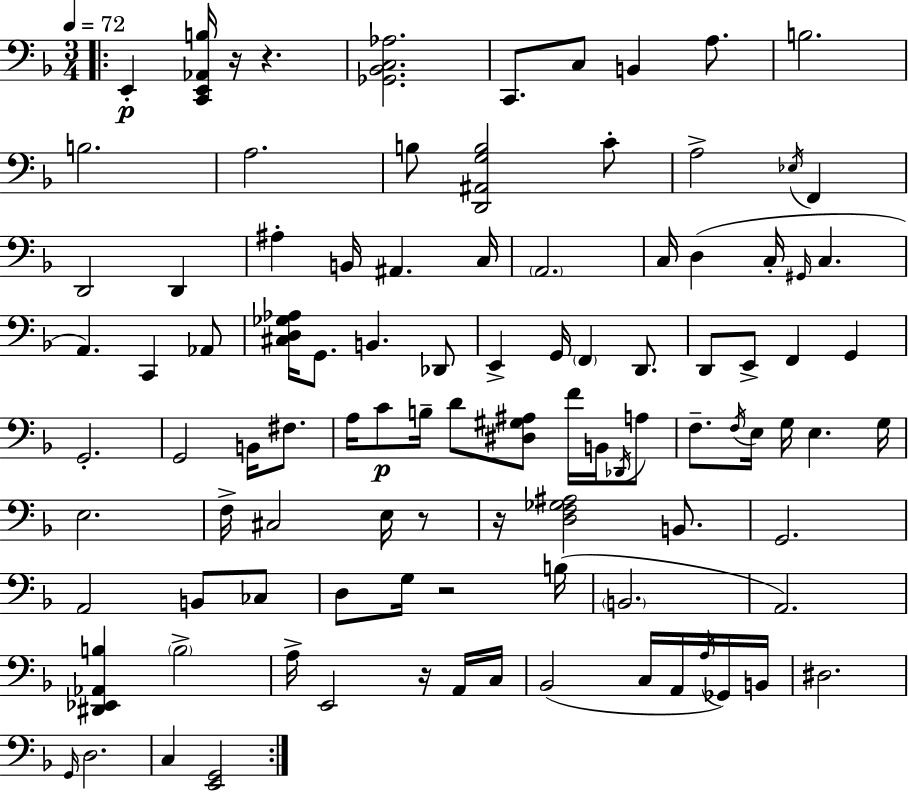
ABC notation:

X:1
T:
M:3/4
L:1/8
Q:1/4=72
K:Dm clef=bass
|: !p!.E,,2 [C,,E,,_A,,=B,]/2 z/2 z3 | [_G,,B,,C,_A,]6 | C,,3/2 C, =B,,2 A,3/2 | =B,6 |
=B,6 | A,6 | =B, [D,,^A,,G,=B,]4 .C | !accent!A,4 {/_E,/2} F,,2 |
D,,4 D,,2 | .^A,2 =B,,/2 ^A,,3 C,/2 | A,,6 | C,/2 (D,2 .C,/2 {^G,,/2} C,3 |
A,,3) C,,2 _A,, | [^C,D,_G,_A,]/2 =G,,3/2 =B,,3 _D,, | !accent!E,,2 G,,/2 F,,2 D,,3/2 | D,, !accent!E,, F,,2 G,,2 |
.G,,6 | G,,4 =B,,/2 ^F,3/2 | A,/2 !p!C !tenuto!=B,/2 D [^D,^G,^A,] F/2 =B,,/2 {/_D,,/2} =A, | !tenuto!F,3/2 {/F,/2} E,/2 G,/2 E,3 G,/2 |
E,6 | !accent!F,/2 ^C,4 E,/2 z | z/2 [D,F,_G,^A,]4 =B,,3/2 | G,,6 |
A,,4 =B,, _C, | D, G,/2 z4 (=B,/2 | =B,,6 | A,,6) |
[^D,,_E,,_A,,=B,]2 !accent!=B,4 | !accent!A,/2 E,,4 z/2 A,,/2 C,/2 | (B,,4 C,/2 A,,/2 {/A,/2} _G,,/2) =B,,/2 | ^D,6 |
{G,,/2} D,6 | C,2 [E,,G,,]4 :|